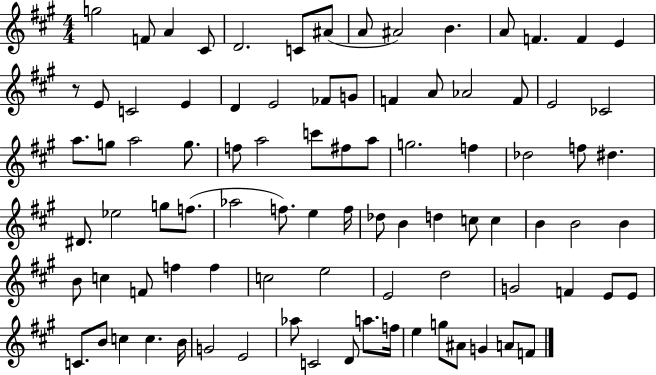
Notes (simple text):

G5/h F4/e A4/q C#4/e D4/h. C4/e A#4/e A4/e A#4/h B4/q. A4/e F4/q. F4/q E4/q R/e E4/e C4/h E4/q D4/q E4/h Fb4/e G4/e F4/q A4/e Ab4/h F4/e E4/h Cb4/h A5/e. G5/e A5/h G5/e. F5/e A5/h C6/e F#5/e A5/e G5/h. F5/q Db5/h F5/e D#5/q. D#4/e. Eb5/h G5/e F5/e. Ab5/h F5/e. E5/q F5/s Db5/e B4/q D5/q C5/e C5/q B4/q B4/h B4/q B4/e C5/q F4/e F5/q F5/q C5/h E5/h E4/h D5/h G4/h F4/q E4/e E4/e C4/e. B4/e C5/q C5/q. B4/s G4/h E4/h Ab5/e C4/h D4/e A5/e. F5/s E5/q G5/e A#4/e G4/q A4/e F4/e